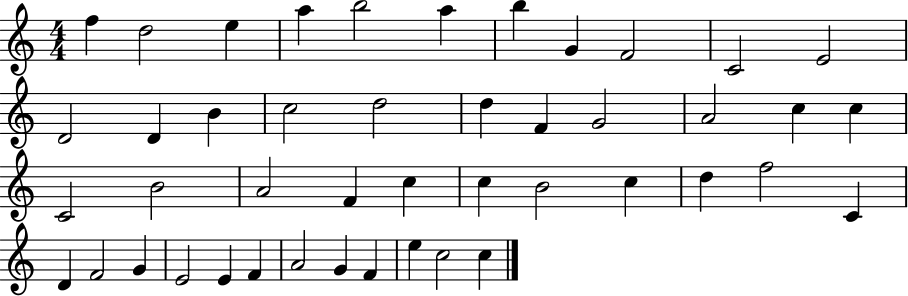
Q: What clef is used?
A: treble